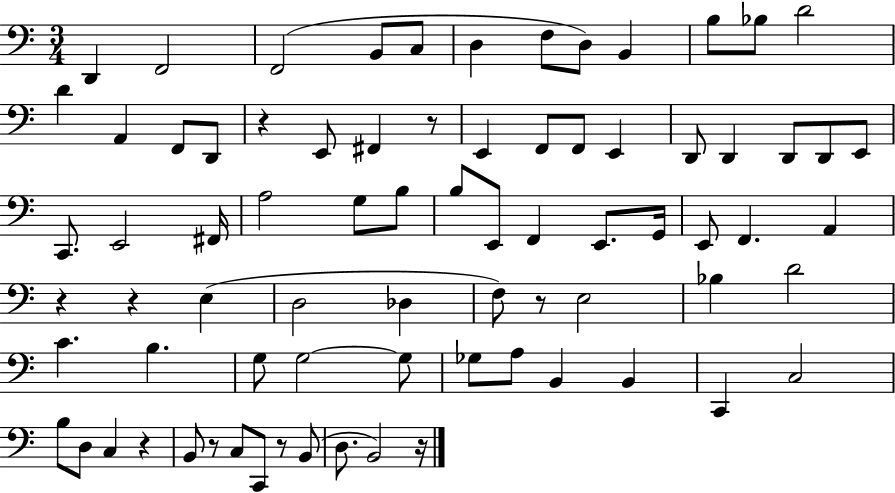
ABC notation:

X:1
T:
M:3/4
L:1/8
K:C clef=bass
D,,2 F,,4 | (F,,4 B,, C, | D,2 F, D,) B,,2 | B, _B, D4 |
D2 A,,2 F,, D,, | z2 E,, ^F,,2 z | E,,2 F,, F,, E,,2 | D,, D,,2 D,, D,, E,, |
C,,3/2 E,,4 ^F,,/2 | A,4 G, B, | B, E,, F,,2 E,,3/2 G,,/2 | E,, F,,3 A,,2 |
z2 z2 (E,2 | D,4 _D,2 | F,) z E,4 | _B,2 D4 |
C3 B,3 | G, G,4- G, | _G, A, B,,2 B,,2 | C,,2 C,4 |
B, D, C,2 z2 | B,, z C, C,, z (B,, | D,3/2 B,,4) z/2 |]